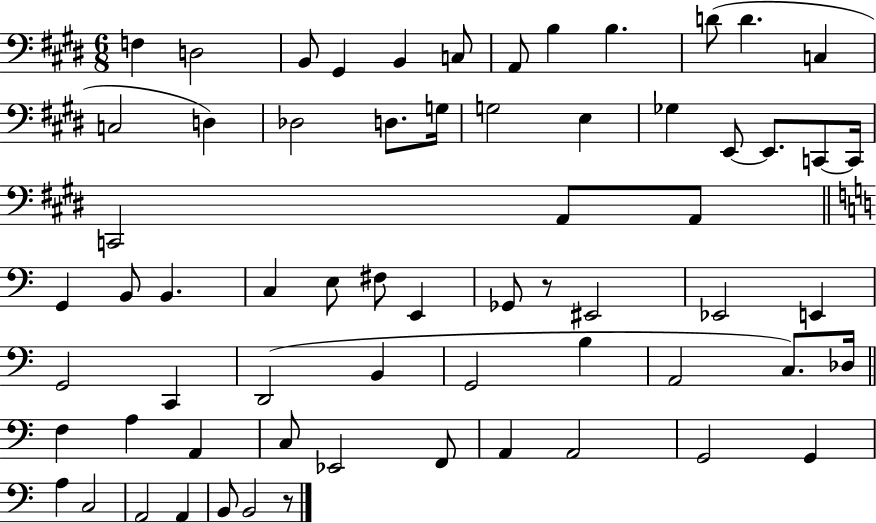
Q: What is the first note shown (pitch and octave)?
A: F3